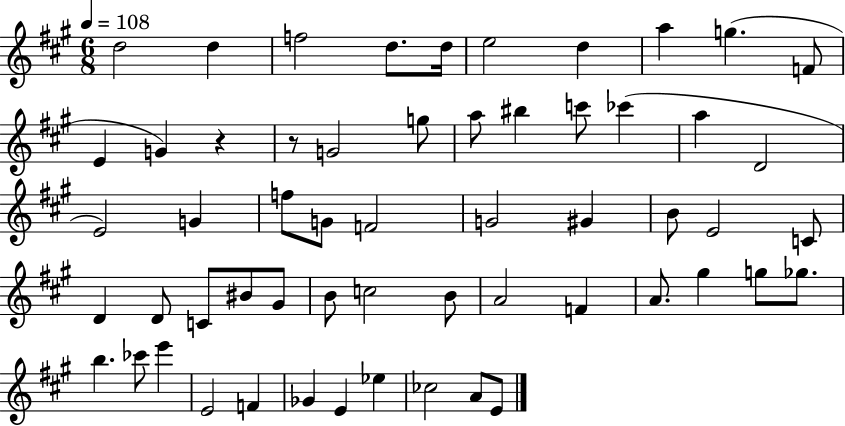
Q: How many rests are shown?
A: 2